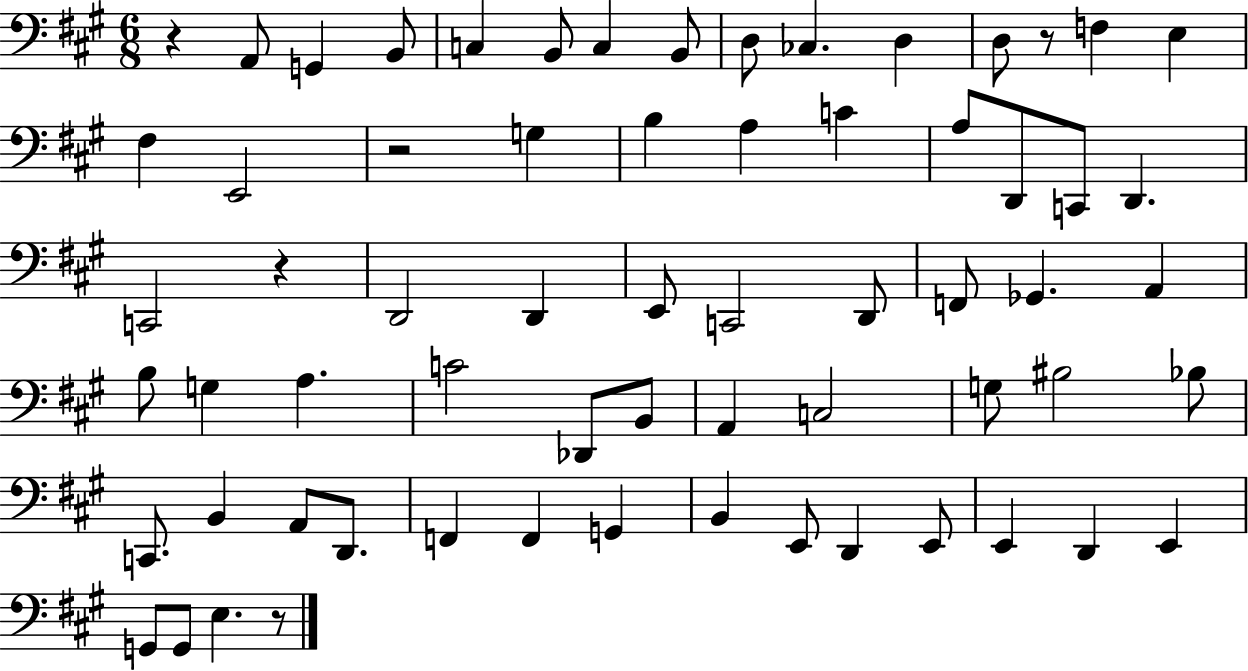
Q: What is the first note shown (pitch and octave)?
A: A2